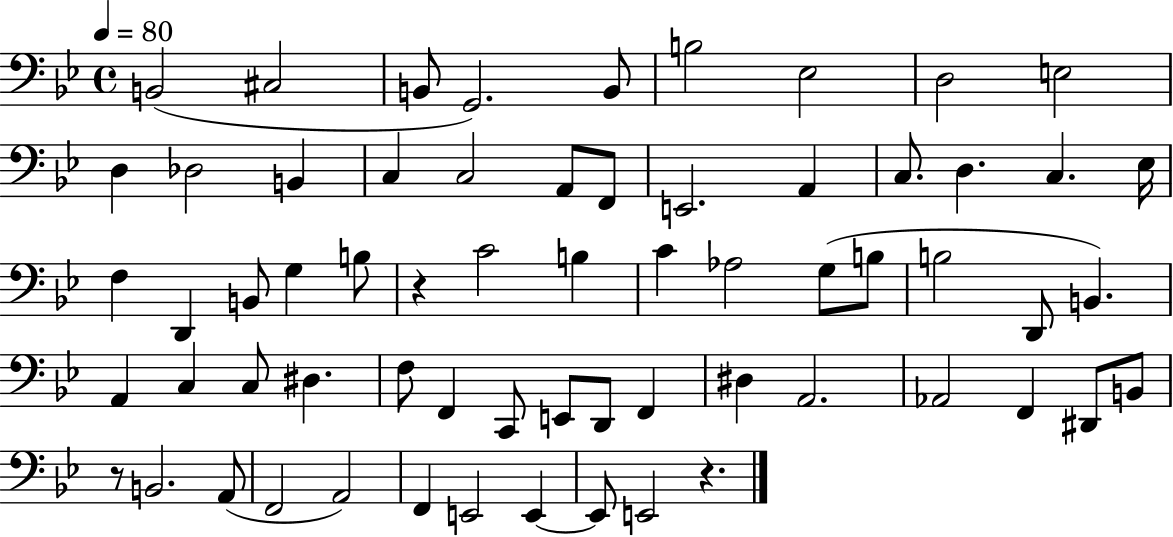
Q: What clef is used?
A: bass